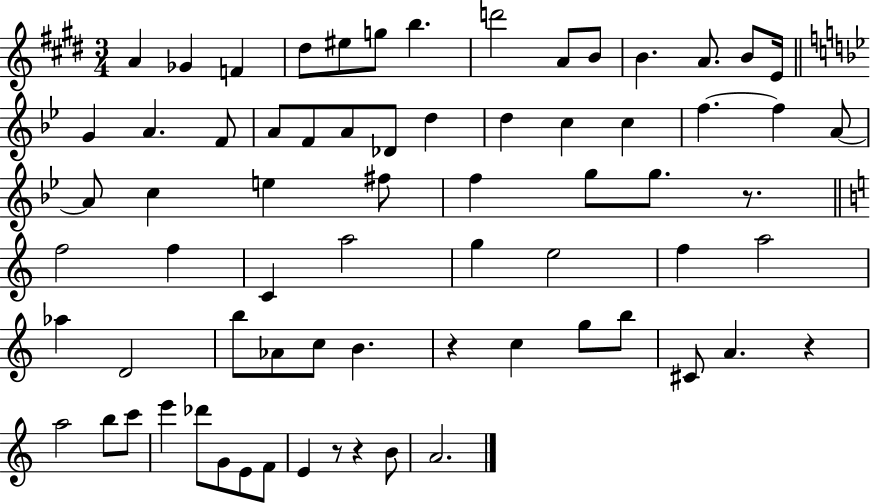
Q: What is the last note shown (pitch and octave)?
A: A4